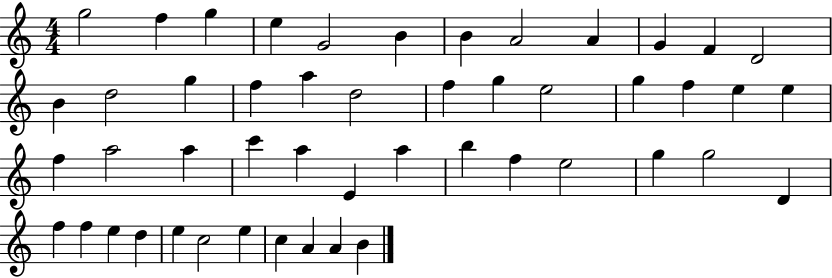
G5/h F5/q G5/q E5/q G4/h B4/q B4/q A4/h A4/q G4/q F4/q D4/h B4/q D5/h G5/q F5/q A5/q D5/h F5/q G5/q E5/h G5/q F5/q E5/q E5/q F5/q A5/h A5/q C6/q A5/q E4/q A5/q B5/q F5/q E5/h G5/q G5/h D4/q F5/q F5/q E5/q D5/q E5/q C5/h E5/q C5/q A4/q A4/q B4/q